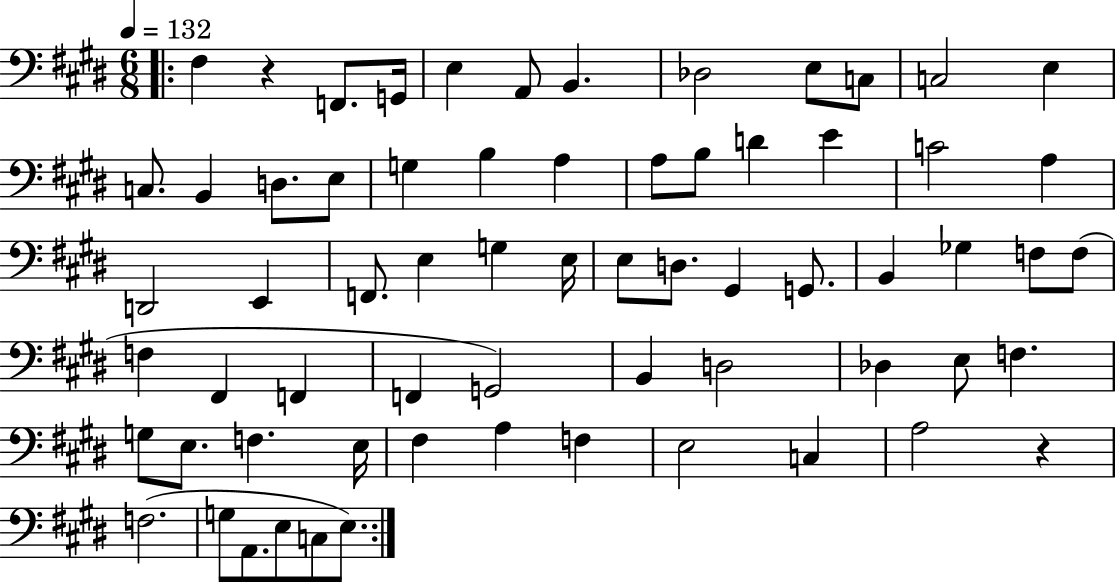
F#3/q R/q F2/e. G2/s E3/q A2/e B2/q. Db3/h E3/e C3/e C3/h E3/q C3/e. B2/q D3/e. E3/e G3/q B3/q A3/q A3/e B3/e D4/q E4/q C4/h A3/q D2/h E2/q F2/e. E3/q G3/q E3/s E3/e D3/e. G#2/q G2/e. B2/q Gb3/q F3/e F3/e F3/q F#2/q F2/q F2/q G2/h B2/q D3/h Db3/q E3/e F3/q. G3/e E3/e. F3/q. E3/s F#3/q A3/q F3/q E3/h C3/q A3/h R/q F3/h. G3/e A2/e. E3/e C3/e E3/e.